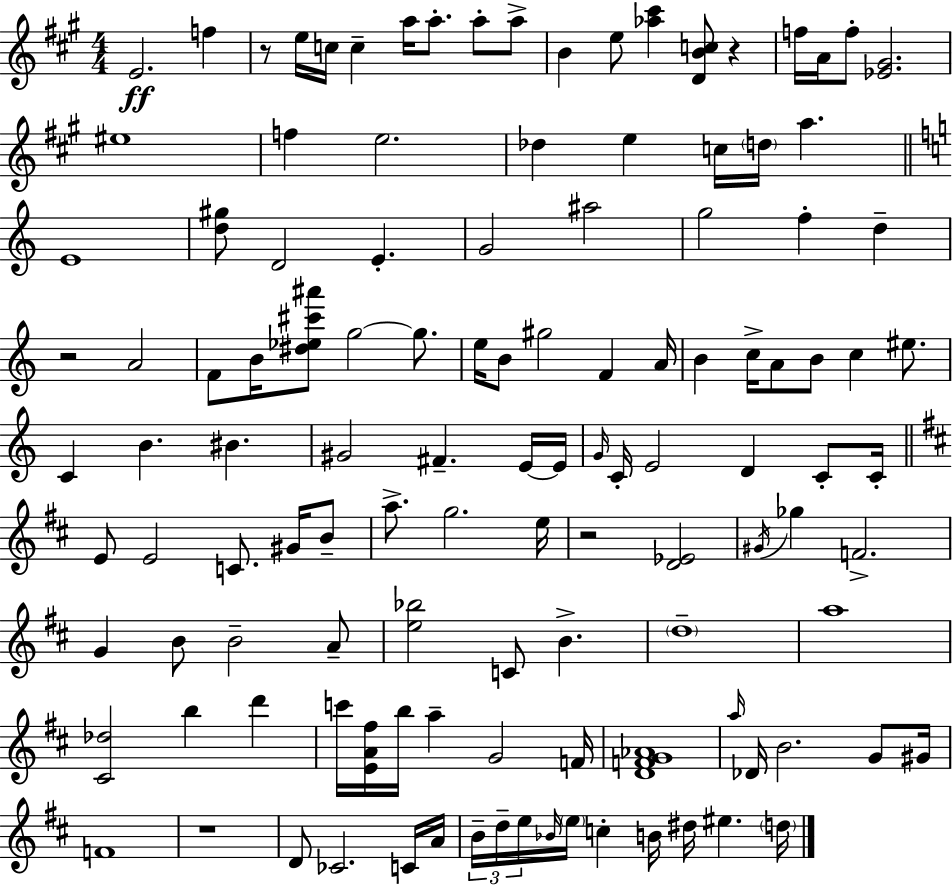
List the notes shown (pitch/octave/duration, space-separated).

E4/h. F5/q R/e E5/s C5/s C5/q A5/s A5/e. A5/e A5/e B4/q E5/e [Ab5,C#6]/q [D4,B4,C5]/e R/q F5/s A4/s F5/e [Eb4,G#4]/h. E#5/w F5/q E5/h. Db5/q E5/q C5/s D5/s A5/q. E4/w [D5,G#5]/e D4/h E4/q. G4/h A#5/h G5/h F5/q D5/q R/h A4/h F4/e B4/s [D#5,Eb5,C#6,A#6]/e G5/h G5/e. E5/s B4/e G#5/h F4/q A4/s B4/q C5/s A4/e B4/e C5/q E#5/e. C4/q B4/q. B#4/q. G#4/h F#4/q. E4/s E4/s {G4/s} C4/s E4/h D4/q C4/e C4/s E4/e E4/h C4/e. G#4/s B4/e A5/e. G5/h. E5/s R/h [D4,Eb4]/h {G#4/s} Gb5/q F4/h. G4/q B4/e B4/h A4/e [E5,Bb5]/h C4/e B4/q. D5/w A5/w [C#4,Db5]/h B5/q D6/q C6/s [E4,A4,F#5]/s B5/s A5/q G4/h F4/s [D4,F4,G4,Ab4]/w {A5/s} Db4/s B4/h. G4/e G#4/s F4/w R/w D4/e Cb4/h. C4/s A4/s 3(B4/s D5/s E5/s) {Bb4/s} E5/s C5/q B4/s D#5/s E#5/q. D5/s